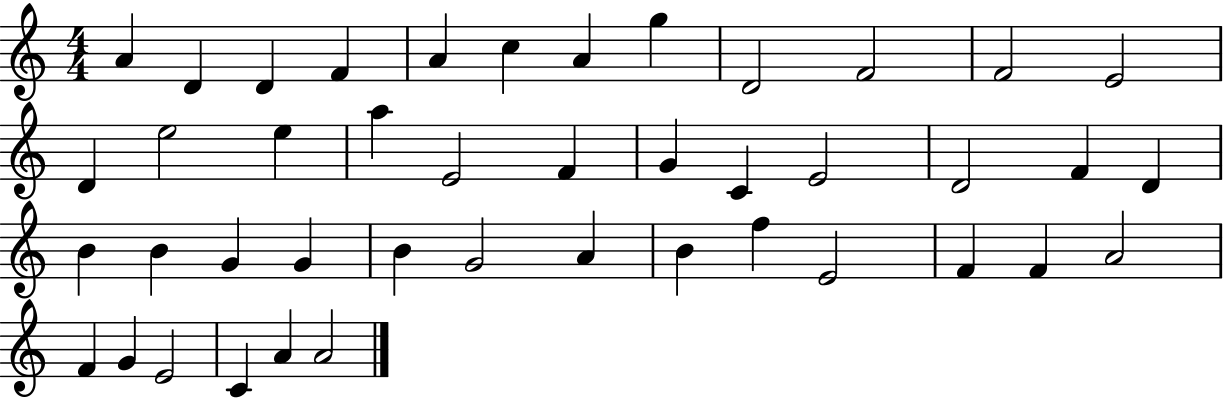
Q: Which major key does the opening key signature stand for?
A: C major